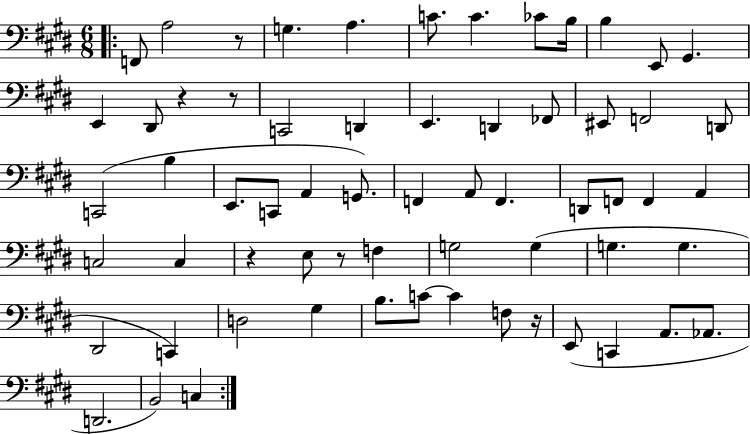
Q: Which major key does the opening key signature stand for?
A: E major